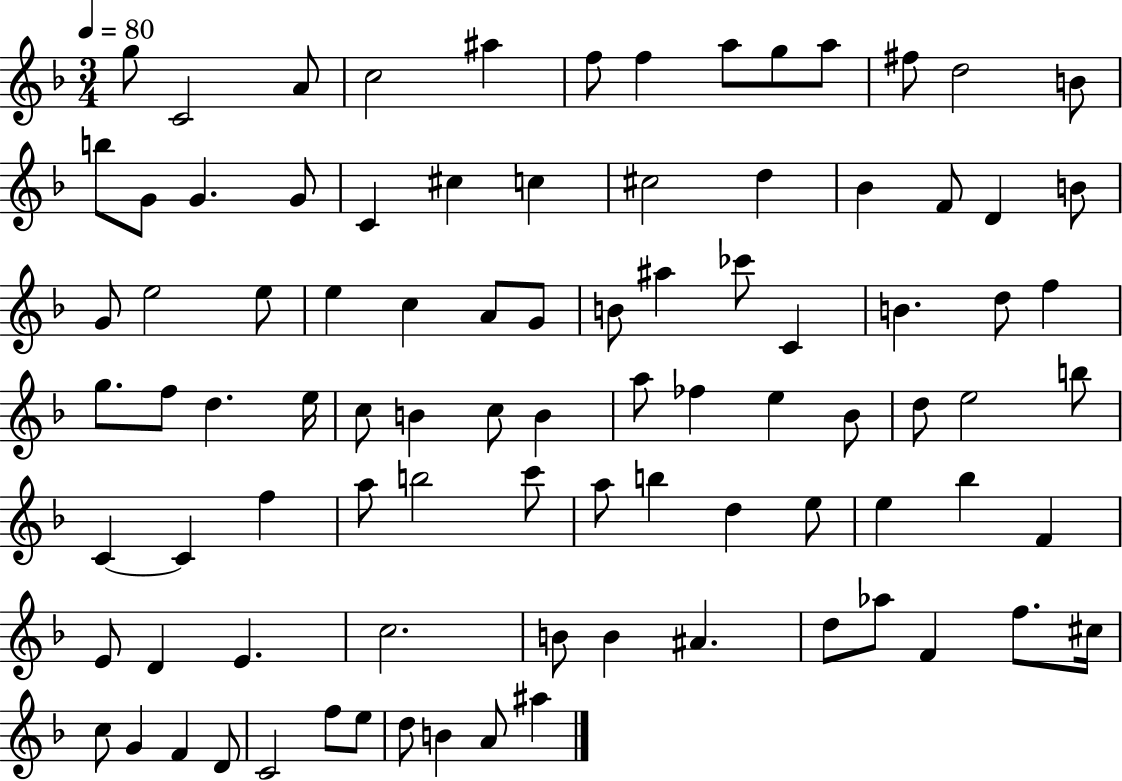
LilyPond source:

{
  \clef treble
  \numericTimeSignature
  \time 3/4
  \key f \major
  \tempo 4 = 80
  g''8 c'2 a'8 | c''2 ais''4 | f''8 f''4 a''8 g''8 a''8 | fis''8 d''2 b'8 | \break b''8 g'8 g'4. g'8 | c'4 cis''4 c''4 | cis''2 d''4 | bes'4 f'8 d'4 b'8 | \break g'8 e''2 e''8 | e''4 c''4 a'8 g'8 | b'8 ais''4 ces'''8 c'4 | b'4. d''8 f''4 | \break g''8. f''8 d''4. e''16 | c''8 b'4 c''8 b'4 | a''8 fes''4 e''4 bes'8 | d''8 e''2 b''8 | \break c'4~ c'4 f''4 | a''8 b''2 c'''8 | a''8 b''4 d''4 e''8 | e''4 bes''4 f'4 | \break e'8 d'4 e'4. | c''2. | b'8 b'4 ais'4. | d''8 aes''8 f'4 f''8. cis''16 | \break c''8 g'4 f'4 d'8 | c'2 f''8 e''8 | d''8 b'4 a'8 ais''4 | \bar "|."
}